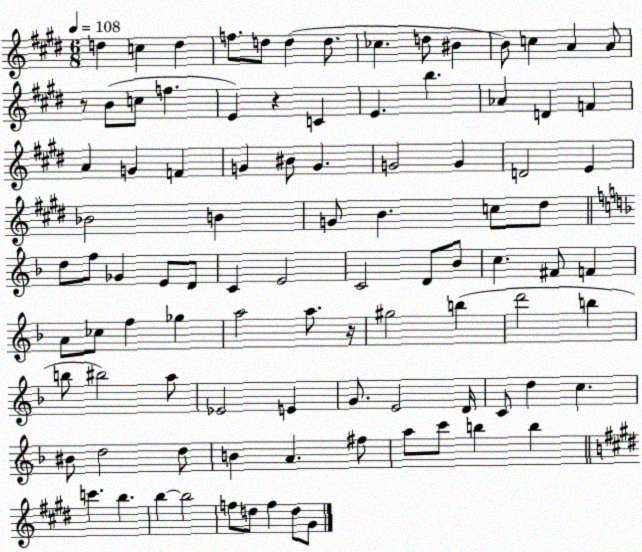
X:1
T:
M:6/8
L:1/8
Q:1/4=108
K:E
=d2 =c2 =d2 | =f3/2 =d (=d2 =d3/2 | _c3 =d ^B2 | B) =c2 A2 A |
z (B =c =f3 | E2) z2 =C2 | E3 b3 | _A2 =D2 =F2 |
A2 =G2 =F2 | =G2 ^B =G3 | =G4 =G2 | =D4 E2 |
_B4 =B2 | =G B3 =c d ||
K:F
d f _G2 E D | C2 E4 | C4 D B | c3 ^F =F2 |
A _c f2 _g2 | a4 a3/2 z/2 | ^g4 (=b2 | d'4 =b2 |
=b ^b4) a | _E4 =E2 | G3/2 E4 D/2 | C d2 c3 |
^B d4 d | =B2 A3 ^f | a c' =b2 =b2 ||
K:E
=c'3 b3 | b2- b4 | =f =d =f2 =d G |]